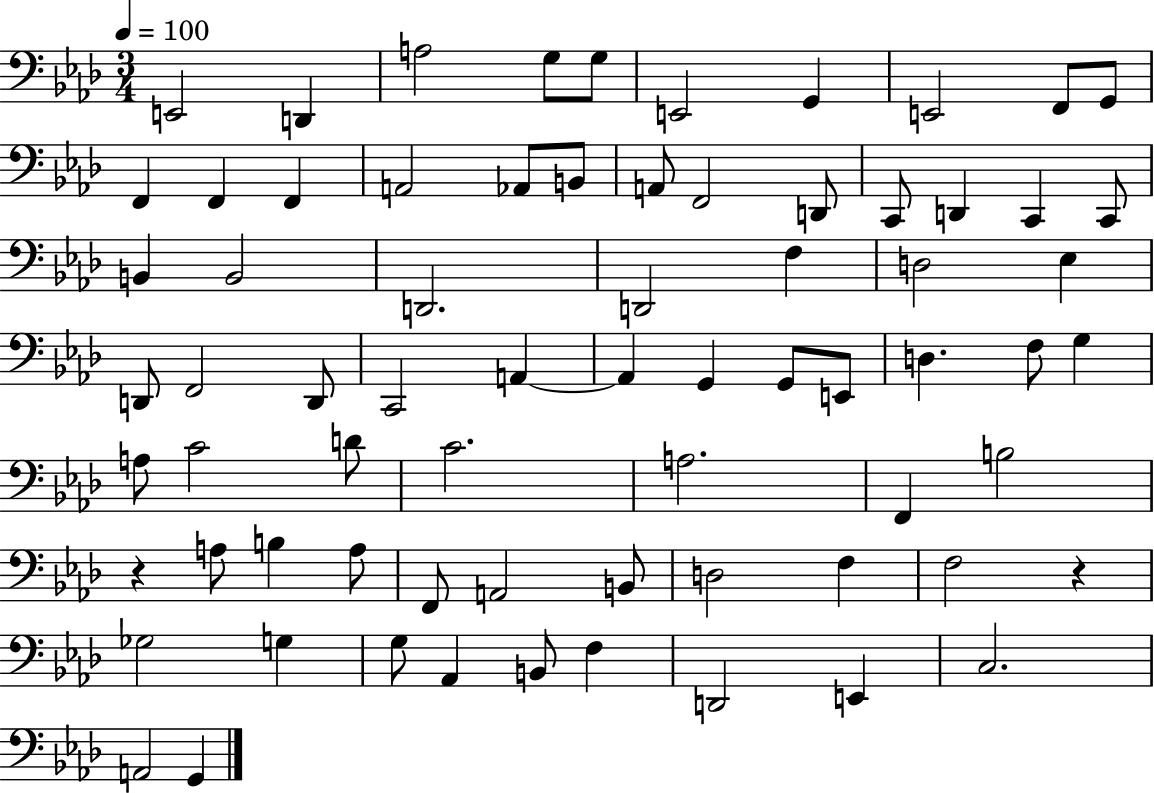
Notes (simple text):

E2/h D2/q A3/h G3/e G3/e E2/h G2/q E2/h F2/e G2/e F2/q F2/q F2/q A2/h Ab2/e B2/e A2/e F2/h D2/e C2/e D2/q C2/q C2/e B2/q B2/h D2/h. D2/h F3/q D3/h Eb3/q D2/e F2/h D2/e C2/h A2/q A2/q G2/q G2/e E2/e D3/q. F3/e G3/q A3/e C4/h D4/e C4/h. A3/h. F2/q B3/h R/q A3/e B3/q A3/e F2/e A2/h B2/e D3/h F3/q F3/h R/q Gb3/h G3/q G3/e Ab2/q B2/e F3/q D2/h E2/q C3/h. A2/h G2/q